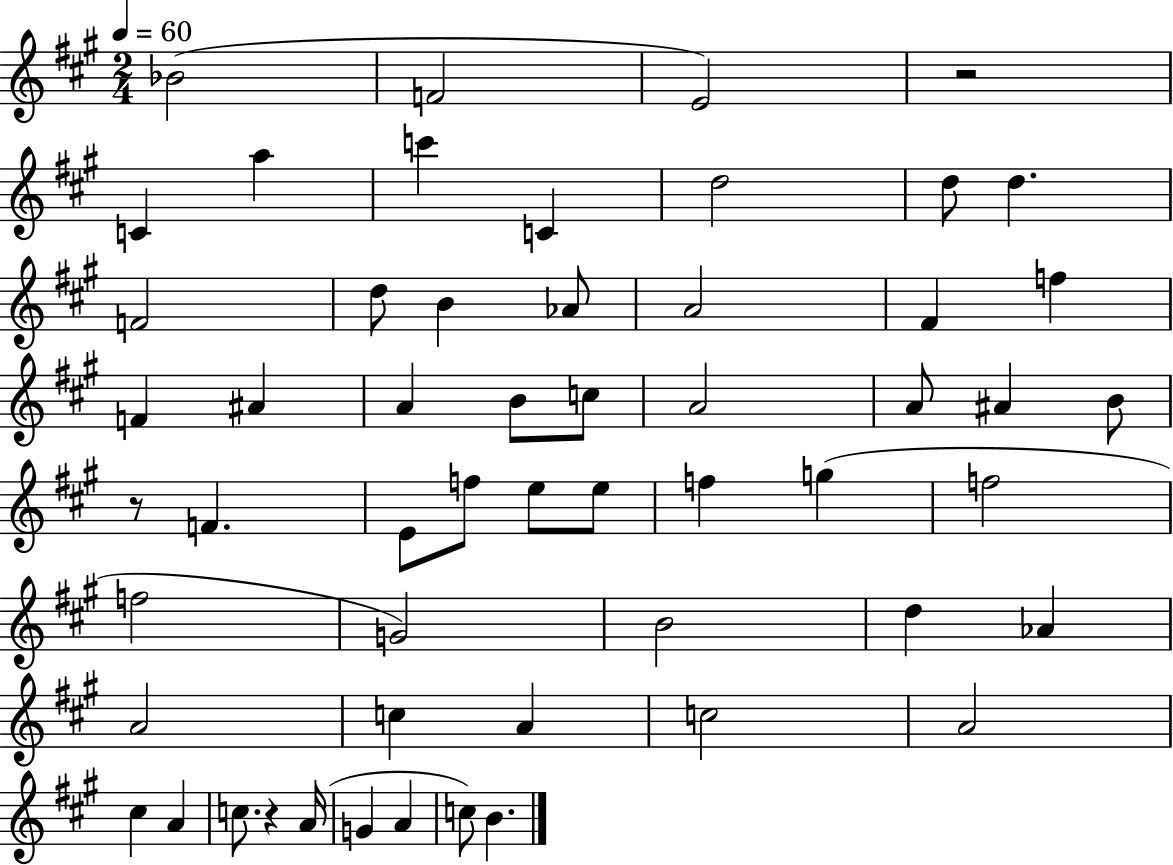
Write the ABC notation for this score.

X:1
T:
M:2/4
L:1/8
Q:1/4=60
K:A
(_B4 | =F4 | E4) | z4 |
=C2 a2 | =c'2 =C2 | d4 | d d3 |
=F4 | d B2 _A | A4 | F2 =f2 |
=F2 ^A2 | A2 B =c | A4 | A ^A2 B |
z =F3 | E =f e e | =f2 (=g2 | =f4 |
=f4 | =G4) | B4 | d2 _A2 |
A4 | =c2 A2 | =c4 | A4 |
c2 A2 | =c3/2 z2 (A/2 | =G2 A2 | =c) B3 |]